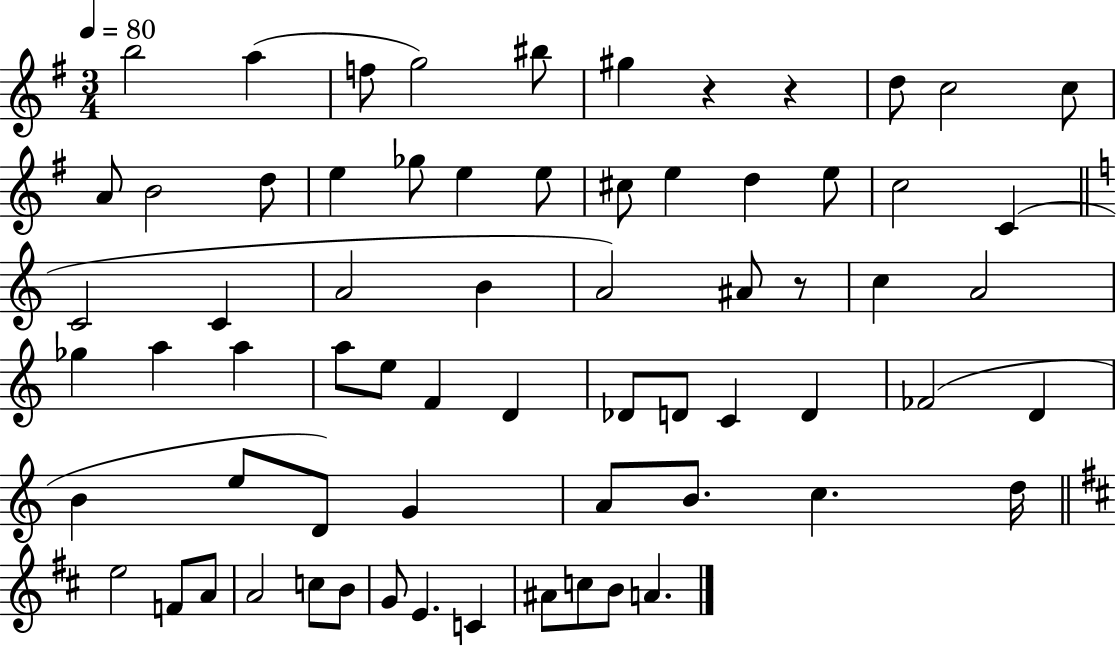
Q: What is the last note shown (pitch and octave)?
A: A4